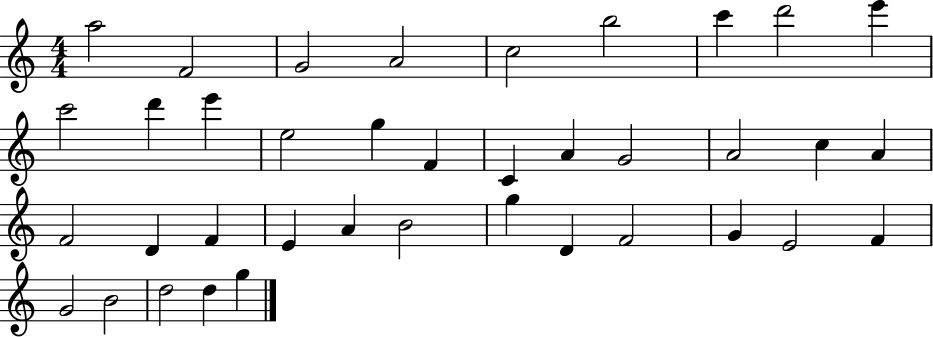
{
  \clef treble
  \numericTimeSignature
  \time 4/4
  \key c \major
  a''2 f'2 | g'2 a'2 | c''2 b''2 | c'''4 d'''2 e'''4 | \break c'''2 d'''4 e'''4 | e''2 g''4 f'4 | c'4 a'4 g'2 | a'2 c''4 a'4 | \break f'2 d'4 f'4 | e'4 a'4 b'2 | g''4 d'4 f'2 | g'4 e'2 f'4 | \break g'2 b'2 | d''2 d''4 g''4 | \bar "|."
}